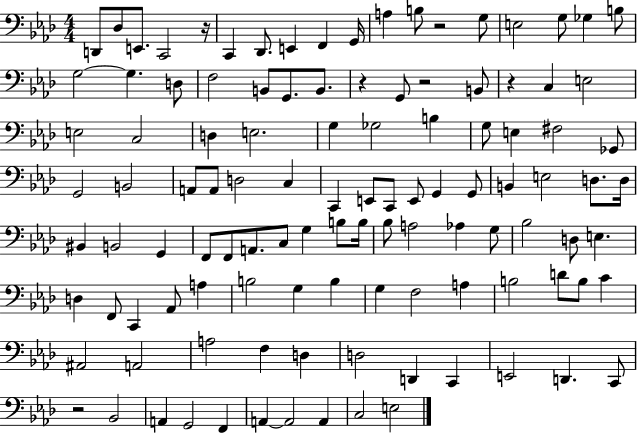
D2/e Db3/e E2/e. C2/h R/s C2/q Db2/e. E2/q F2/q G2/s A3/q B3/e R/h G3/e E3/h G3/e Gb3/q B3/e G3/h G3/q. D3/e F3/h B2/e G2/e. B2/e. R/q G2/e R/h B2/e R/q C3/q E3/h E3/h C3/h D3/q E3/h. G3/q Gb3/h B3/q G3/e E3/q F#3/h Gb2/e G2/h B2/h A2/e A2/e D3/h C3/q C2/q E2/e C2/e E2/e G2/q G2/e B2/q E3/h D3/e. D3/s B#2/q B2/h G2/q F2/e F2/e A2/e. C3/e G3/q B3/e B3/s Bb3/e A3/h Ab3/q G3/e Bb3/h D3/e E3/q. D3/q F2/e C2/q Ab2/e A3/q B3/h G3/q B3/q G3/q F3/h A3/q B3/h D4/e B3/e C4/q A#2/h A2/h A3/h F3/q D3/q D3/h D2/q C2/q E2/h D2/q. C2/e R/h Bb2/h A2/q G2/h F2/q A2/q A2/h A2/q C3/h E3/h